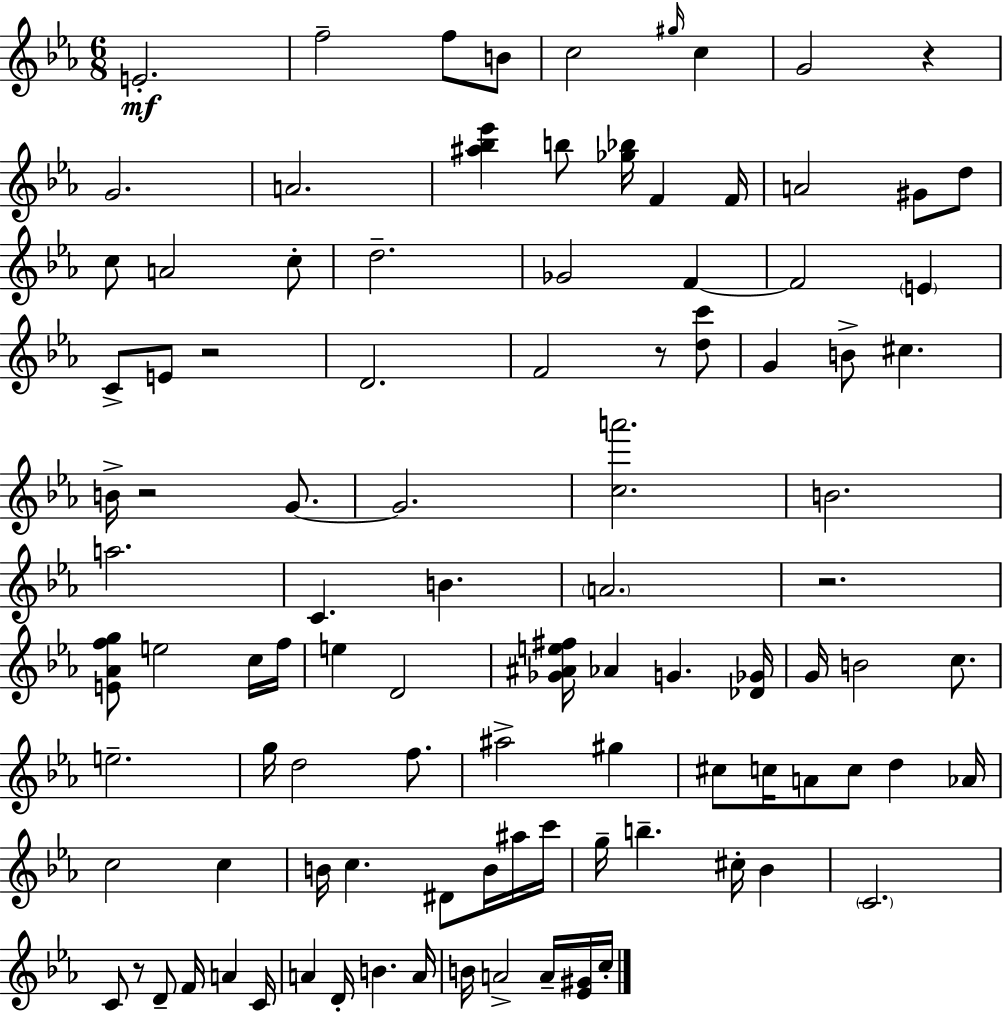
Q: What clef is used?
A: treble